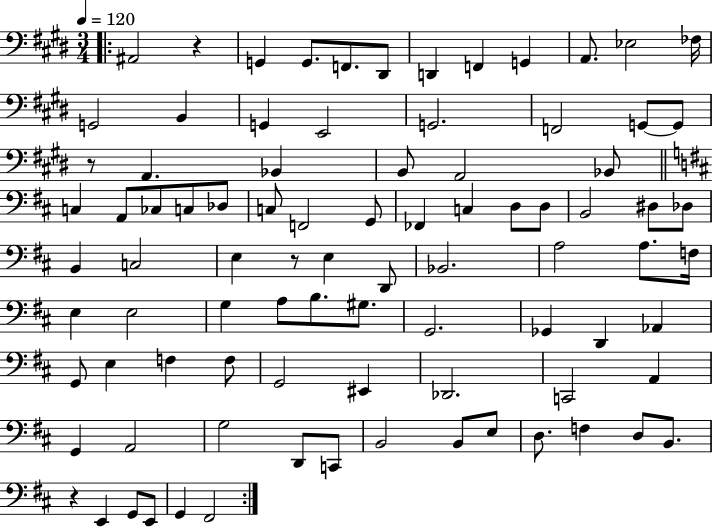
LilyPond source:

{
  \clef bass
  \numericTimeSignature
  \time 3/4
  \key e \major
  \tempo 4 = 120
  \repeat volta 2 { \bar ".|:" ais,2 r4 | g,4 g,8. f,8. dis,8 | d,4 f,4 g,4 | a,8. ees2 fes16 | \break g,2 b,4 | g,4 e,2 | g,2. | f,2 g,8~ g,8 | \break r8 a,4. bes,4 | b,8 a,2 bes,8 | \bar "||" \break \key b \minor c4 a,8 ces8 c8 des8 | c8 f,2 g,8 | fes,4 c4 d8 d8 | b,2 dis8 des8 | \break b,4 c2 | e4 r8 e4 d,8 | bes,2. | a2 a8. f16 | \break e4 e2 | g4 a8 b8. gis8. | g,2. | ges,4 d,4 aes,4 | \break g,8 e4 f4 f8 | g,2 eis,4 | des,2. | c,2 a,4 | \break g,4 a,2 | g2 d,8 c,8 | b,2 b,8 e8 | d8. f4 d8 b,8. | \break r4 e,4 g,8 e,8 | g,4 fis,2 | }
}